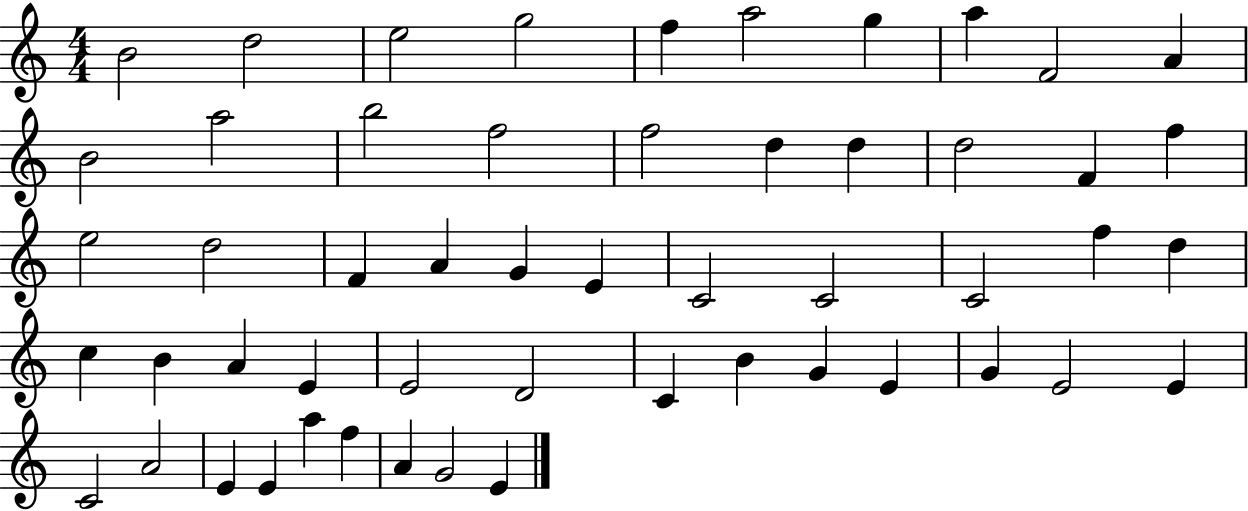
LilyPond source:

{
  \clef treble
  \numericTimeSignature
  \time 4/4
  \key c \major
  b'2 d''2 | e''2 g''2 | f''4 a''2 g''4 | a''4 f'2 a'4 | \break b'2 a''2 | b''2 f''2 | f''2 d''4 d''4 | d''2 f'4 f''4 | \break e''2 d''2 | f'4 a'4 g'4 e'4 | c'2 c'2 | c'2 f''4 d''4 | \break c''4 b'4 a'4 e'4 | e'2 d'2 | c'4 b'4 g'4 e'4 | g'4 e'2 e'4 | \break c'2 a'2 | e'4 e'4 a''4 f''4 | a'4 g'2 e'4 | \bar "|."
}